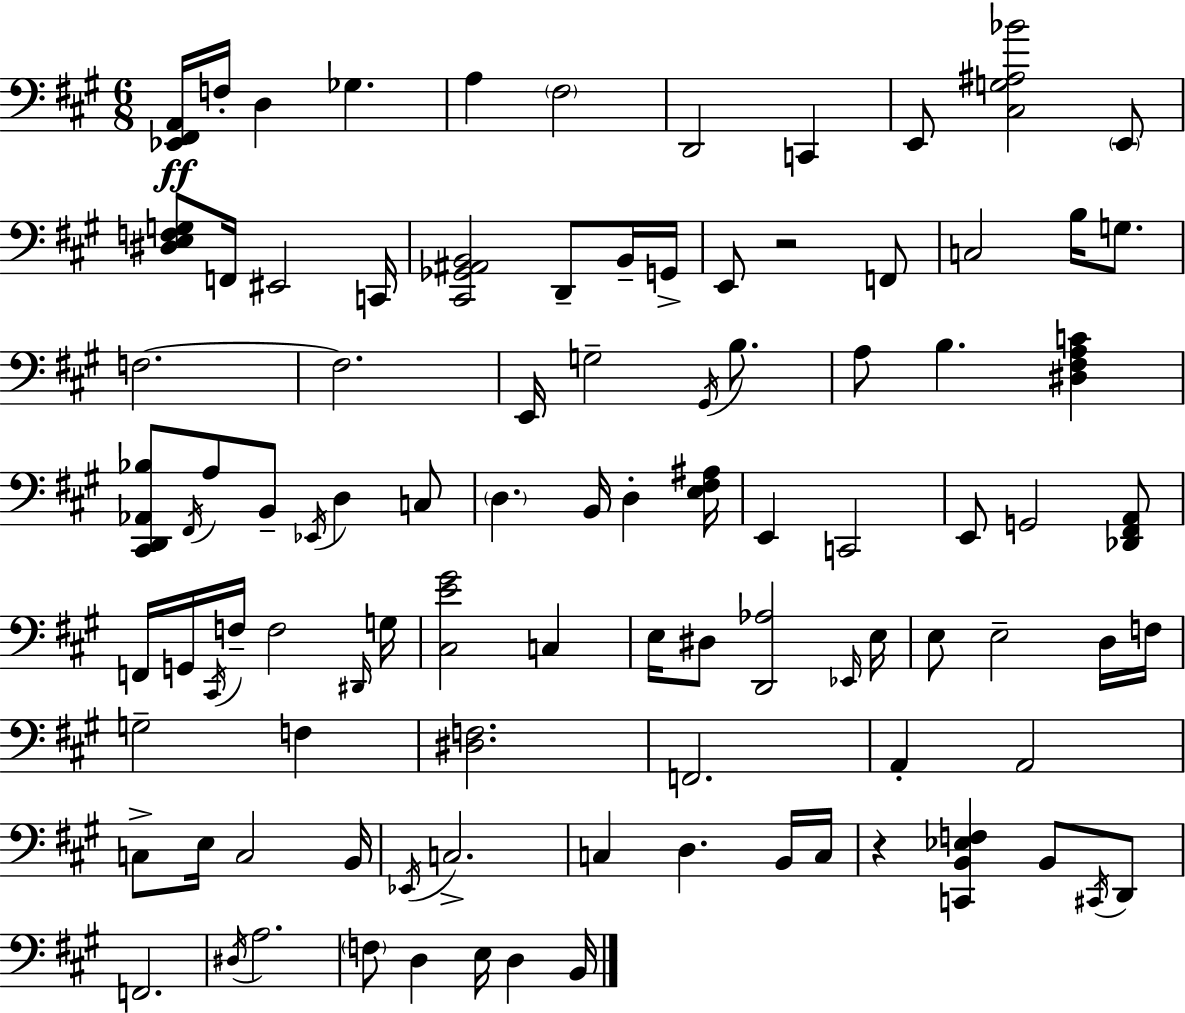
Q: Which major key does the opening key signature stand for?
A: A major